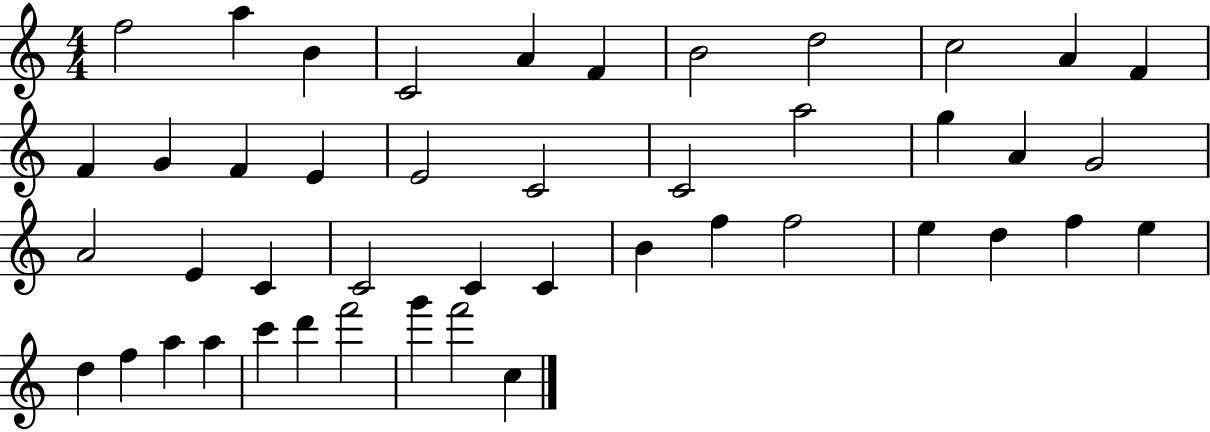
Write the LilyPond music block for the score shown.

{
  \clef treble
  \numericTimeSignature
  \time 4/4
  \key c \major
  f''2 a''4 b'4 | c'2 a'4 f'4 | b'2 d''2 | c''2 a'4 f'4 | \break f'4 g'4 f'4 e'4 | e'2 c'2 | c'2 a''2 | g''4 a'4 g'2 | \break a'2 e'4 c'4 | c'2 c'4 c'4 | b'4 f''4 f''2 | e''4 d''4 f''4 e''4 | \break d''4 f''4 a''4 a''4 | c'''4 d'''4 f'''2 | g'''4 f'''2 c''4 | \bar "|."
}